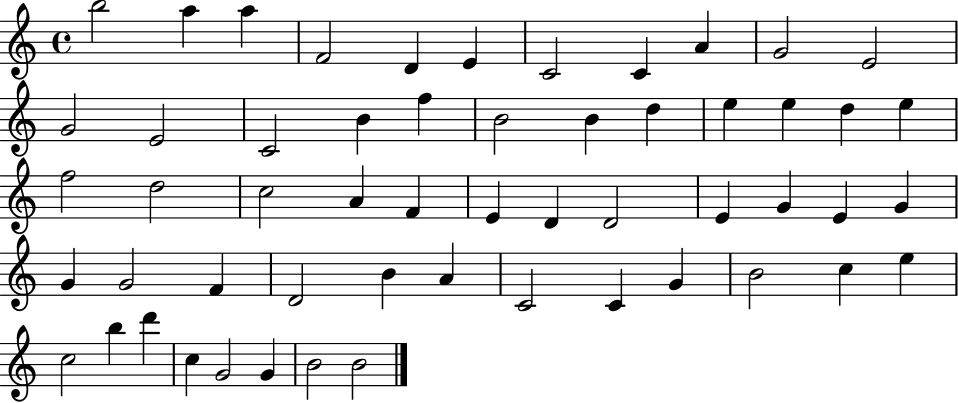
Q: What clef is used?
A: treble